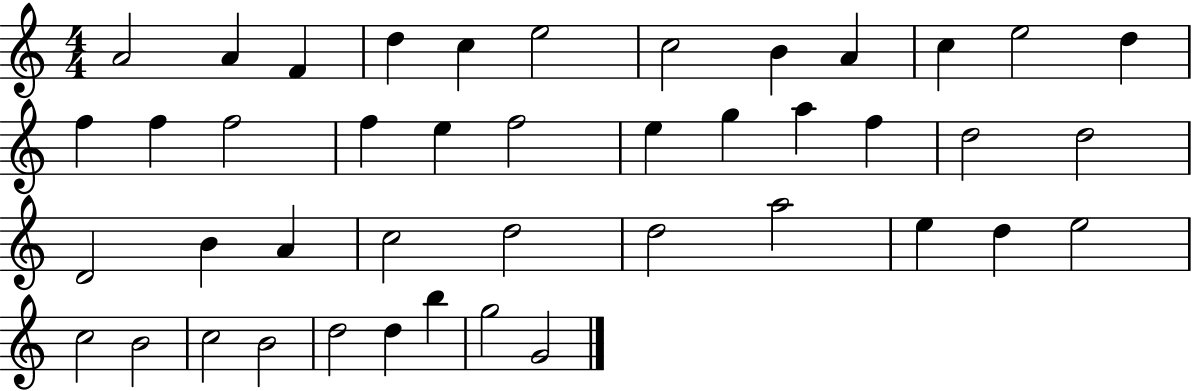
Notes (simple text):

A4/h A4/q F4/q D5/q C5/q E5/h C5/h B4/q A4/q C5/q E5/h D5/q F5/q F5/q F5/h F5/q E5/q F5/h E5/q G5/q A5/q F5/q D5/h D5/h D4/h B4/q A4/q C5/h D5/h D5/h A5/h E5/q D5/q E5/h C5/h B4/h C5/h B4/h D5/h D5/q B5/q G5/h G4/h